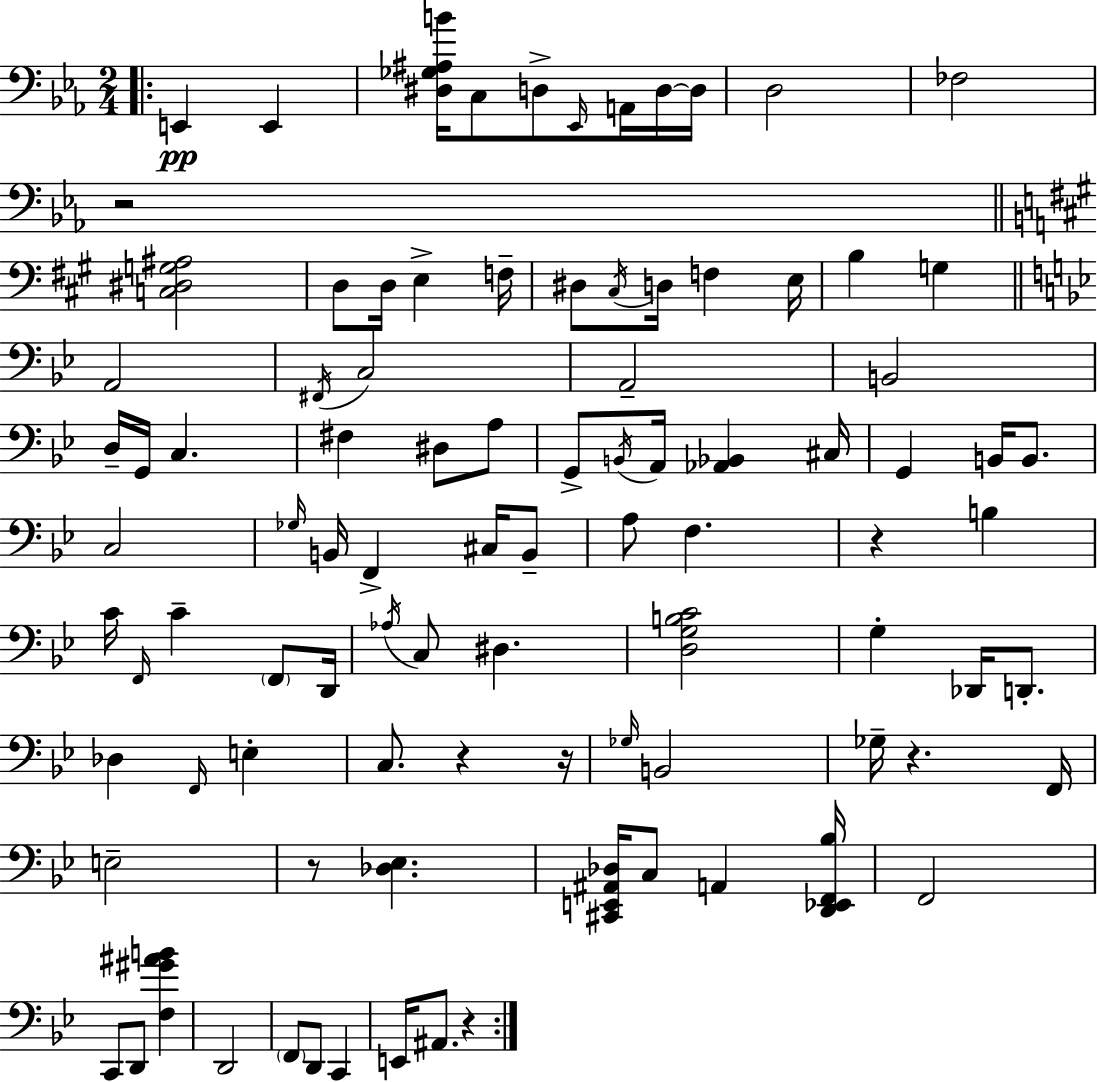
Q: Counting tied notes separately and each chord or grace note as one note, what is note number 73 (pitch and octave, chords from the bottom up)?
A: [Db3,Eb3]